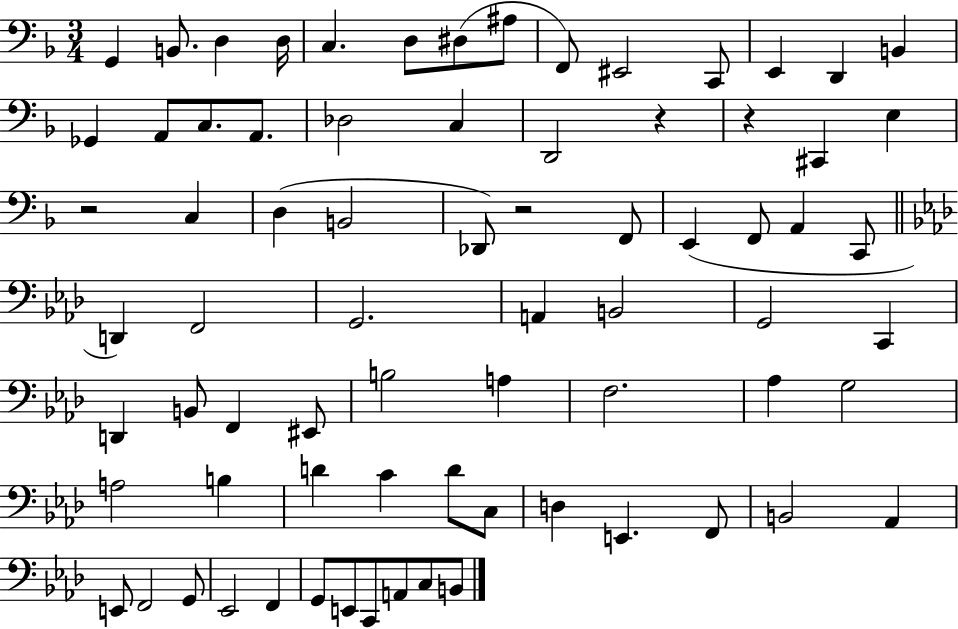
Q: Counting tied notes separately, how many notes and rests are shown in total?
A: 74